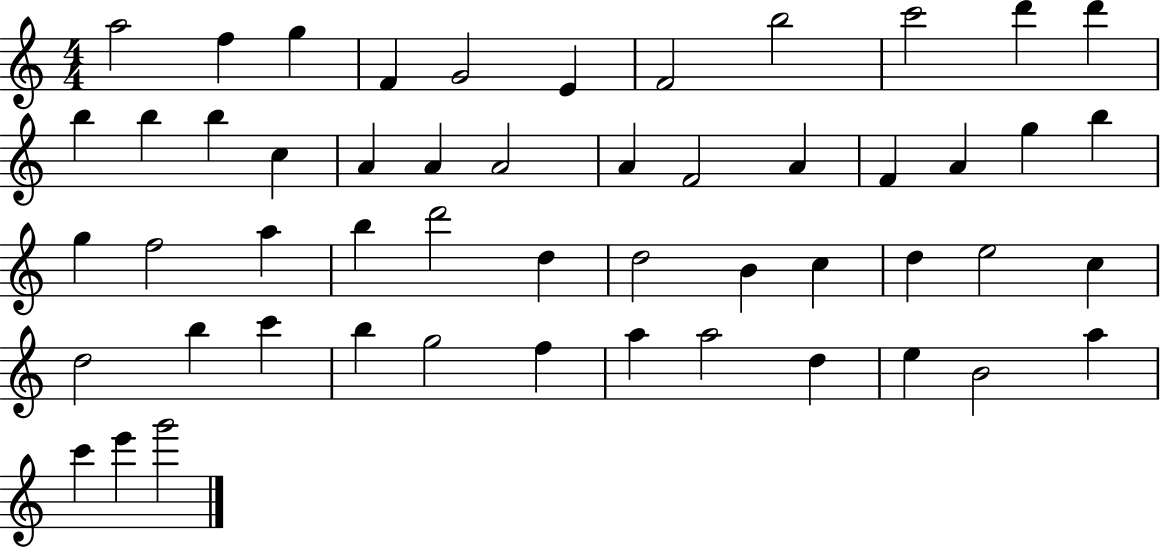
X:1
T:
M:4/4
L:1/8
K:C
a4 f2 g2 | F2 G4 E2 | F4 b4 | c'4 d'2 d'2 |
b2 b2 b2 c2 | A2 A2 A4 | A2 F4 A2 | F2 A2 g2 b2 |
g2 f4 a2 | b2 d'4 d2 | d4 B2 c2 | d2 e4 c2 |
d4 b2 c'2 | b2 g4 f2 | a2 a4 d2 | e2 B4 a2 |
c'2 e'2 g'4 |]